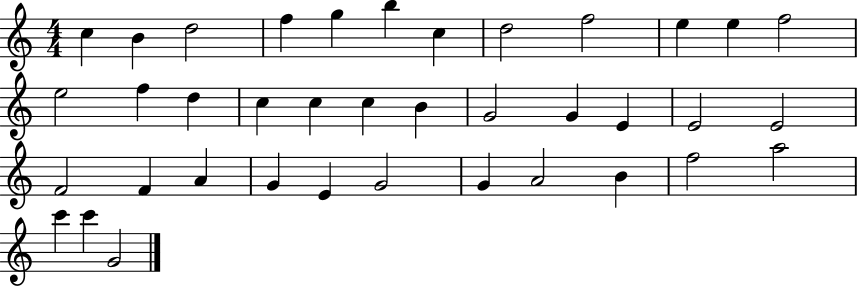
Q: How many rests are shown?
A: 0